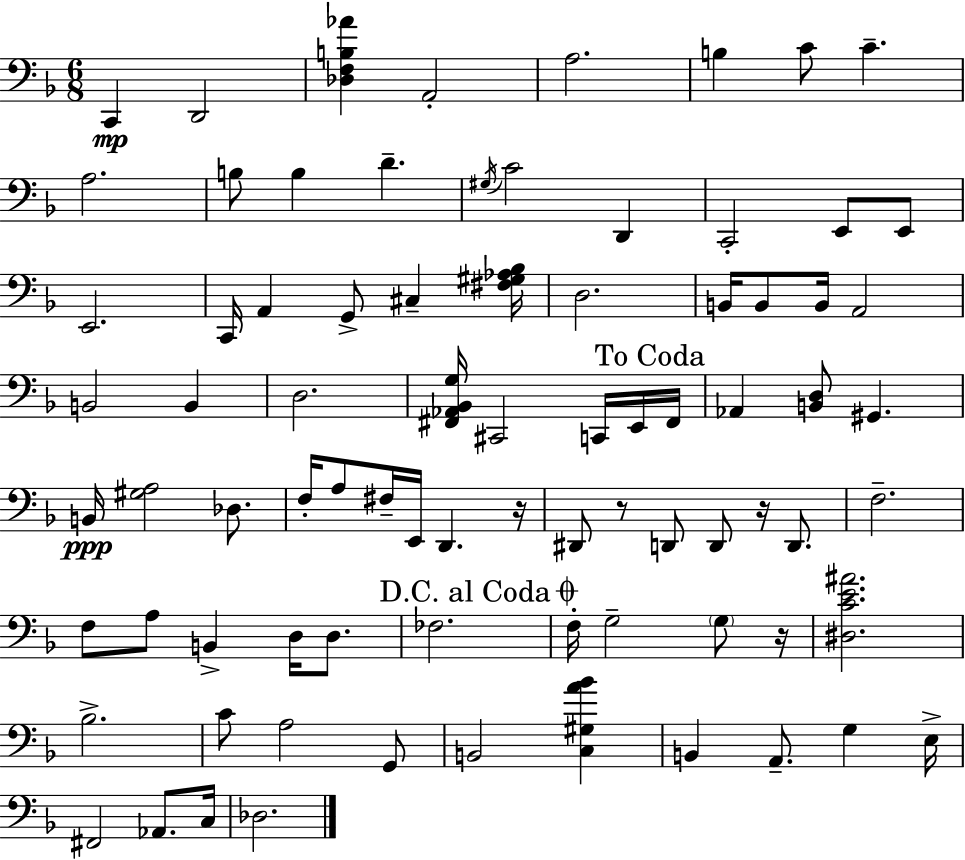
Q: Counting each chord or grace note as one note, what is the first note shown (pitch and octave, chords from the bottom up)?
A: C2